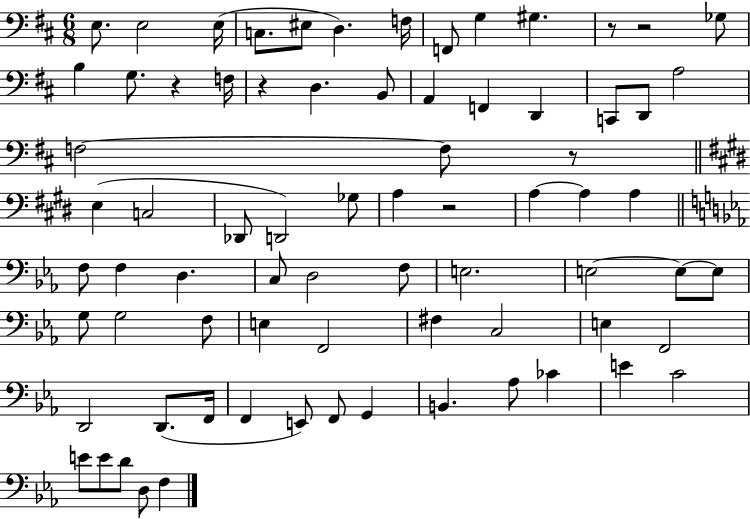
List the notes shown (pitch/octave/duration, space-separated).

E3/e. E3/h E3/s C3/e. E#3/e D3/q. F3/s F2/e G3/q G#3/q. R/e R/h Gb3/e B3/q G3/e. R/q F3/s R/q D3/q. B2/e A2/q F2/q D2/q C2/e D2/e A3/h F3/h F3/e R/e E3/q C3/h Db2/e D2/h Gb3/e A3/q R/h A3/q A3/q A3/q F3/e F3/q D3/q. C3/e D3/h F3/e E3/h. E3/h E3/e E3/e G3/e G3/h F3/e E3/q F2/h F#3/q C3/h E3/q F2/h D2/h D2/e. F2/s F2/q E2/e F2/e G2/q B2/q. Ab3/e Cb4/q E4/q C4/h E4/e E4/e D4/e D3/e F3/q